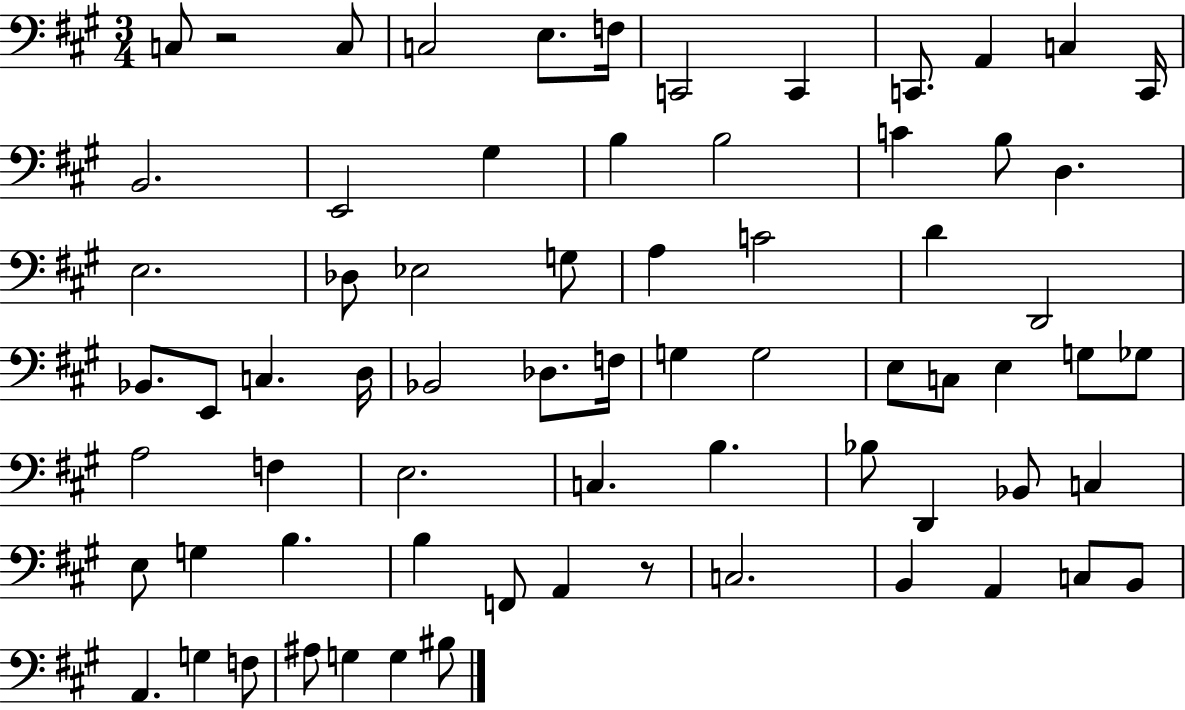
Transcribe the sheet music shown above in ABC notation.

X:1
T:
M:3/4
L:1/8
K:A clef=bass
=C, z4 =C, | =C,4 E,3/2 =F,/2 | =C,,4 =C,,2 | =C,,3/2 A,,2 =C,2 =C,,/2 |
B,,6 | E,,4 G,2 | B,2 B,4 | =C2 B, D,3 |
E,6 | _D, _E,4 =G, | A,2 =C4 | D2 D,,4 |
_B,,3/2 E,, =C,3 D,/2 | _B,,4 _D,3/2 =F,/2 | =G,2 =G,4 | E, =C, E,2 =G, _G, |
A,4 =F,2 | E,6 | =C,3 B,3 | _B, D,,2 _B,, =C,2 |
E, =G,2 B,3 | B,2 =F,, A,,2 z | =C,6 | B,,2 A,,2 =C, B,, |
A,,3 =G,2 =F, | ^A, =G,2 =G,2 ^B, |]